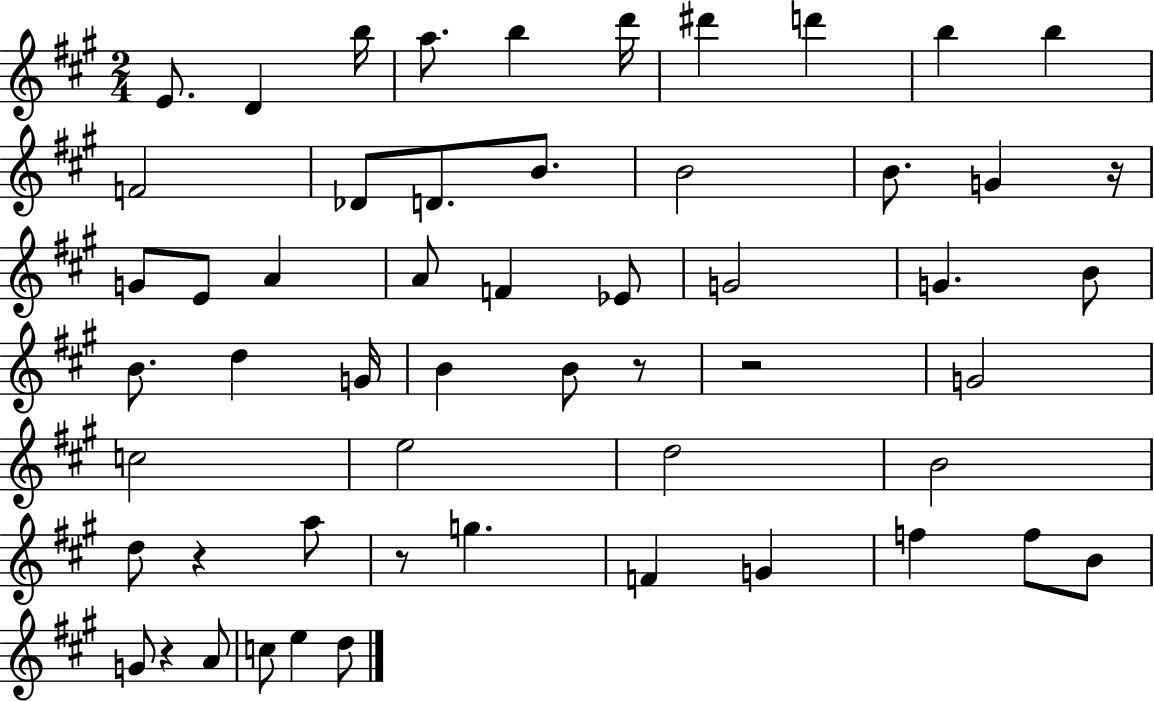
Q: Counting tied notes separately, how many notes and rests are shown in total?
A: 55